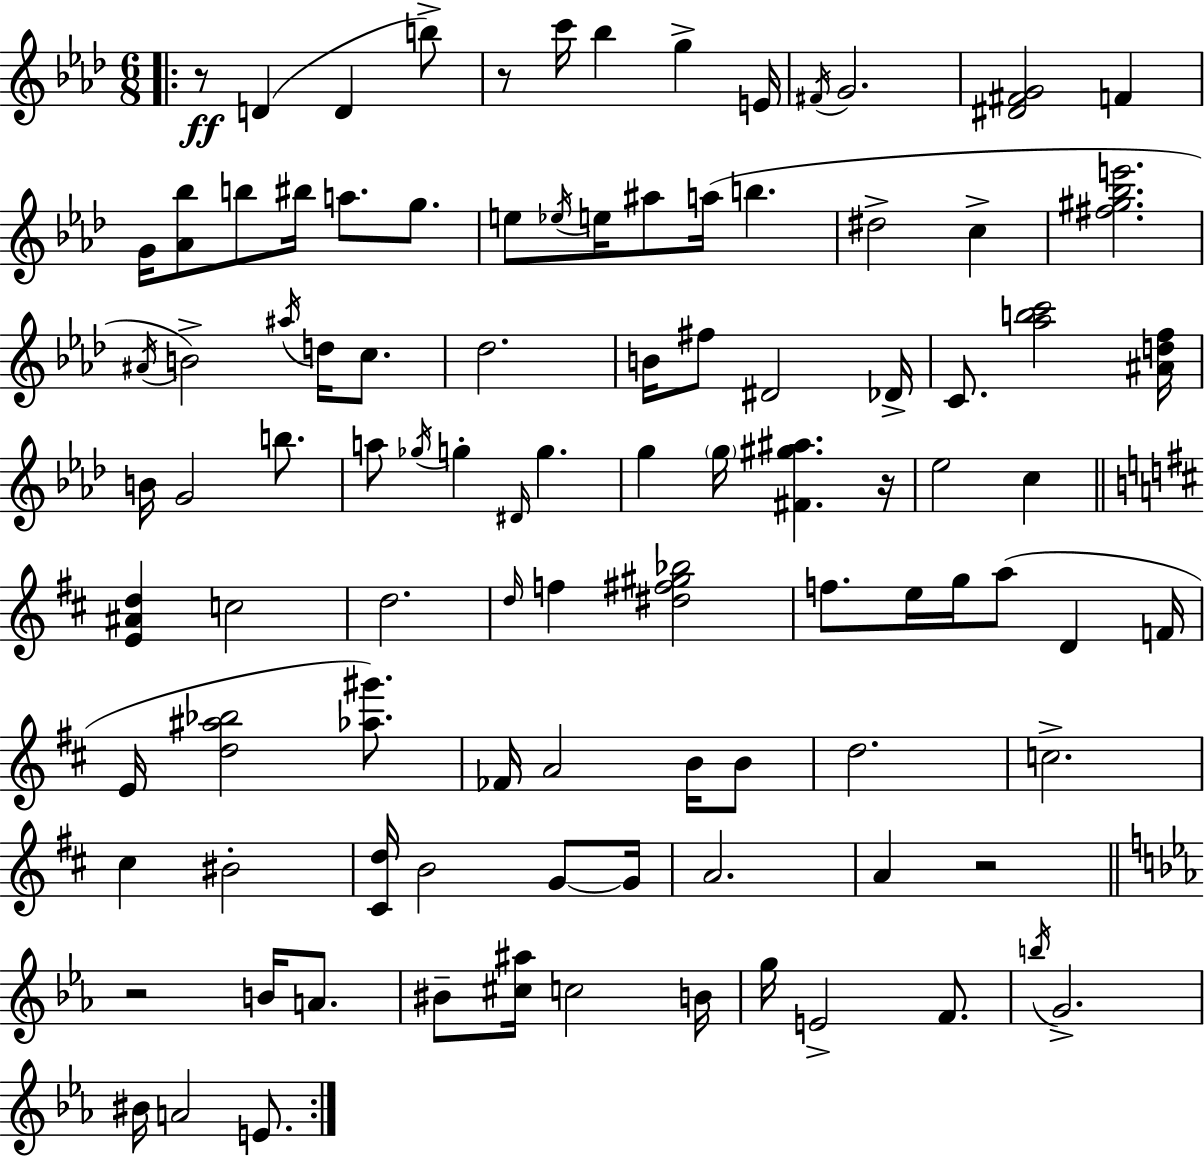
R/e D4/q D4/q B5/e R/e C6/s Bb5/q G5/q E4/s {F#4/s} G4/h. [D#4,F#4,G4]/h F4/q G4/s [Ab4,Bb5]/e B5/e B#5/s A5/e. G5/e. E5/e {Eb5/s} E5/s A#5/e A5/s B5/q. D#5/h C5/q [F#5,G#5,Bb5,E6]/h. {A#4/s} B4/h {A#5/s} D5/s C5/e. Db5/h. B4/s F#5/e D#4/h Db4/s C4/e. [Ab5,B5,C6]/h [A#4,D5,F5]/s B4/s G4/h B5/e. A5/e {Gb5/s} G5/q {D#4/s} G5/q. G5/q G5/s [F#4,G#5,A#5]/q. R/s Eb5/h C5/q [E4,A#4,D5]/q C5/h D5/h. {D5/s} F5/q [D#5,F#5,G#5,Bb5]/h F5/e. E5/s G5/s A5/e D4/q F4/s E4/s [D5,A#5,Bb5]/h [Ab5,G#6]/e. Fb4/s A4/h B4/s B4/e D5/h. C5/h. C#5/q B#4/h [C#4,D5]/s B4/h G4/e G4/s A4/h. A4/q R/h R/h B4/s A4/e. B#4/e [C#5,A#5]/s C5/h B4/s G5/s E4/h F4/e. {B5/s} G4/h. B#4/s A4/h E4/e.